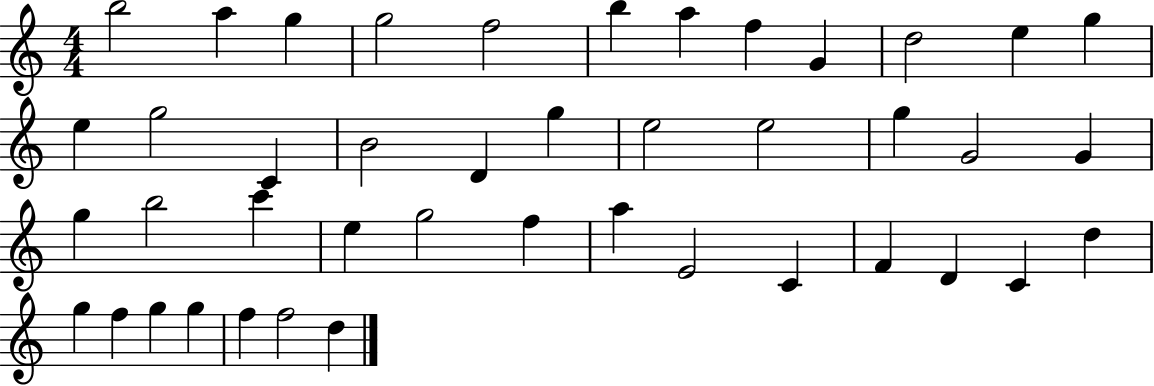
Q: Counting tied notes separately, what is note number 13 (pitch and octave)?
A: E5